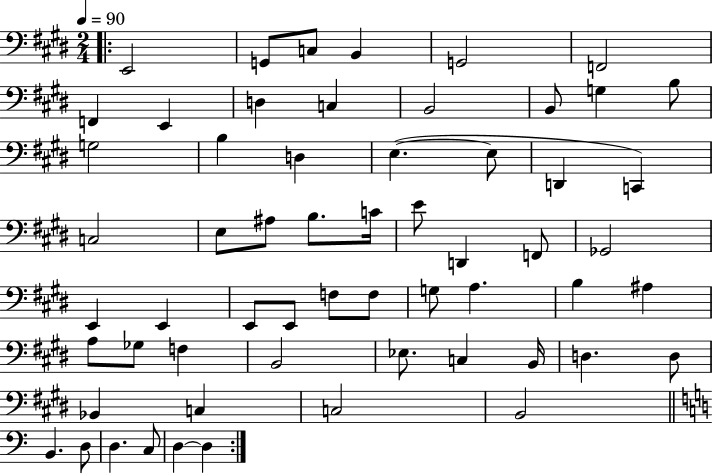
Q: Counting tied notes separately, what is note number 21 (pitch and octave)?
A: C2